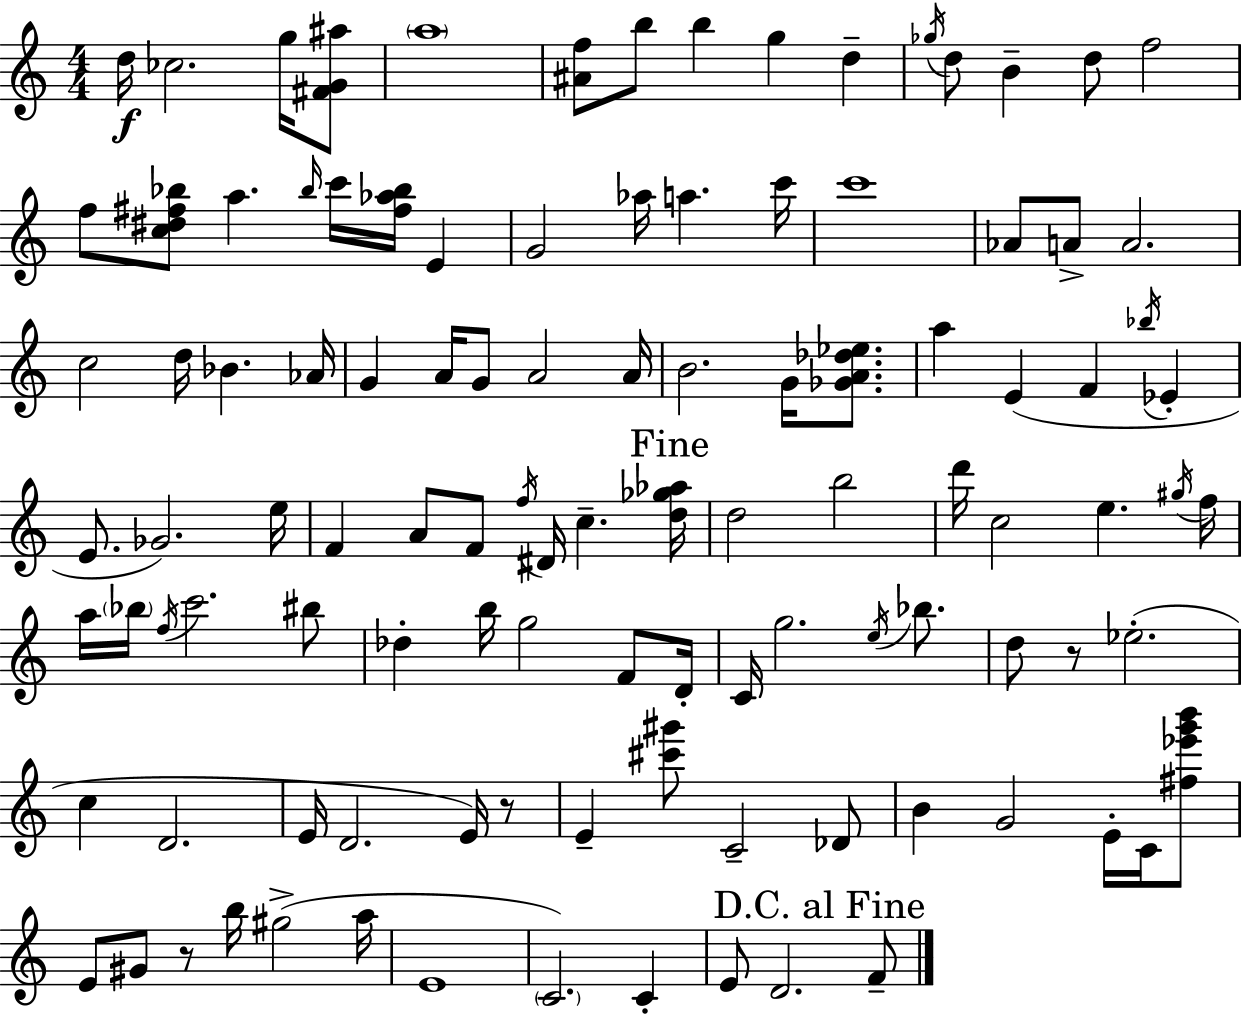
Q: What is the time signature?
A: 4/4